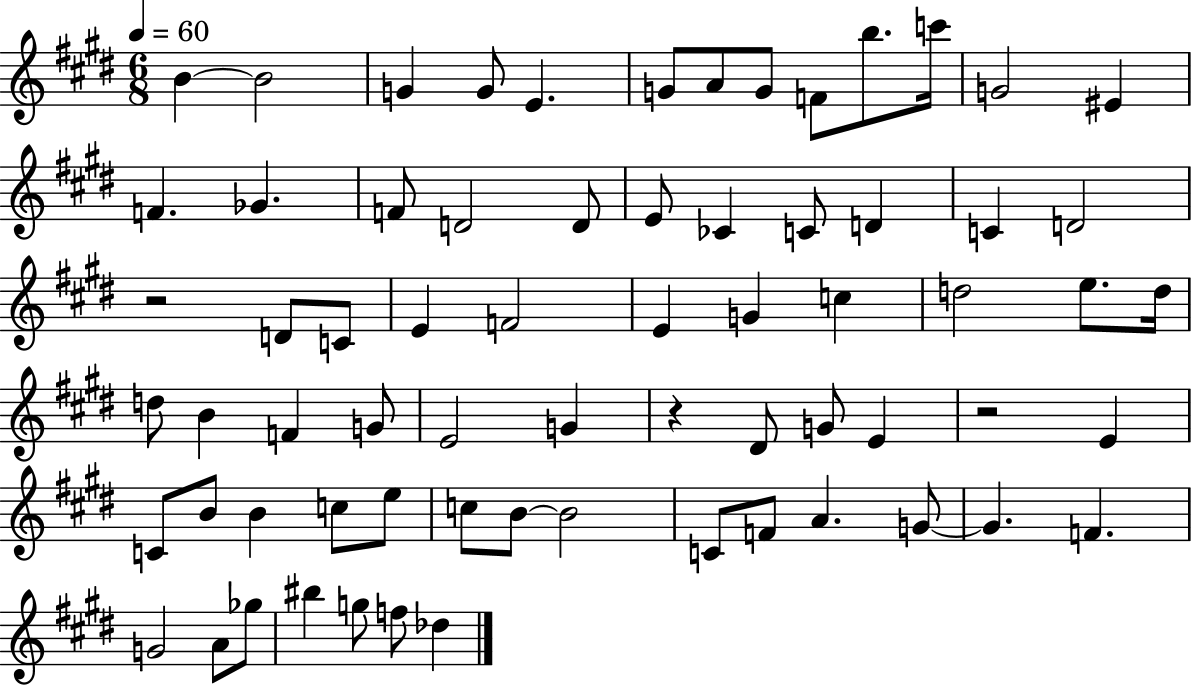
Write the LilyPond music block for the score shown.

{
  \clef treble
  \numericTimeSignature
  \time 6/8
  \key e \major
  \tempo 4 = 60
  b'4~ b'2 | g'4 g'8 e'4. | g'8 a'8 g'8 f'8 b''8. c'''16 | g'2 eis'4 | \break f'4. ges'4. | f'8 d'2 d'8 | e'8 ces'4 c'8 d'4 | c'4 d'2 | \break r2 d'8 c'8 | e'4 f'2 | e'4 g'4 c''4 | d''2 e''8. d''16 | \break d''8 b'4 f'4 g'8 | e'2 g'4 | r4 dis'8 g'8 e'4 | r2 e'4 | \break c'8 b'8 b'4 c''8 e''8 | c''8 b'8~ b'2 | c'8 f'8 a'4. g'8~ | g'4. f'4. | \break g'2 a'8 ges''8 | bis''4 g''8 f''8 des''4 | \bar "|."
}